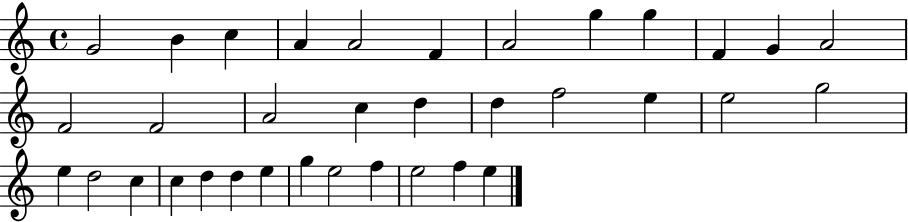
X:1
T:
M:C
L:1/8
K:C
G4 B2 c2 | A2 A4 F2 | A4 g2 g2 | F2 G2 A4 |
F4 F4 | A4 c2 d2 | d2 f4 e2 | e4 g4 |
e2 d4 c2 | c2 d2 d2 e2 | g2 e4 f2 | e4 f2 e2 |]